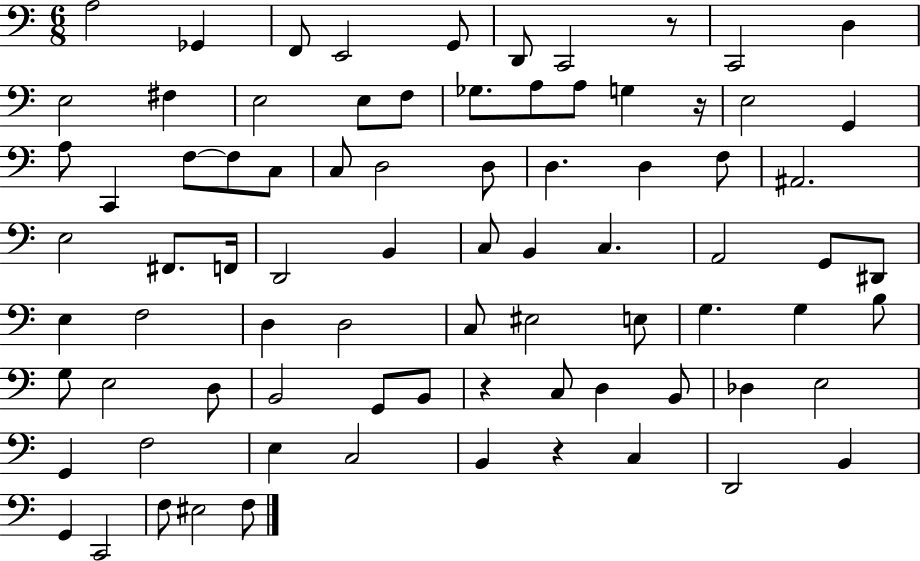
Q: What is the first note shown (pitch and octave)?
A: A3